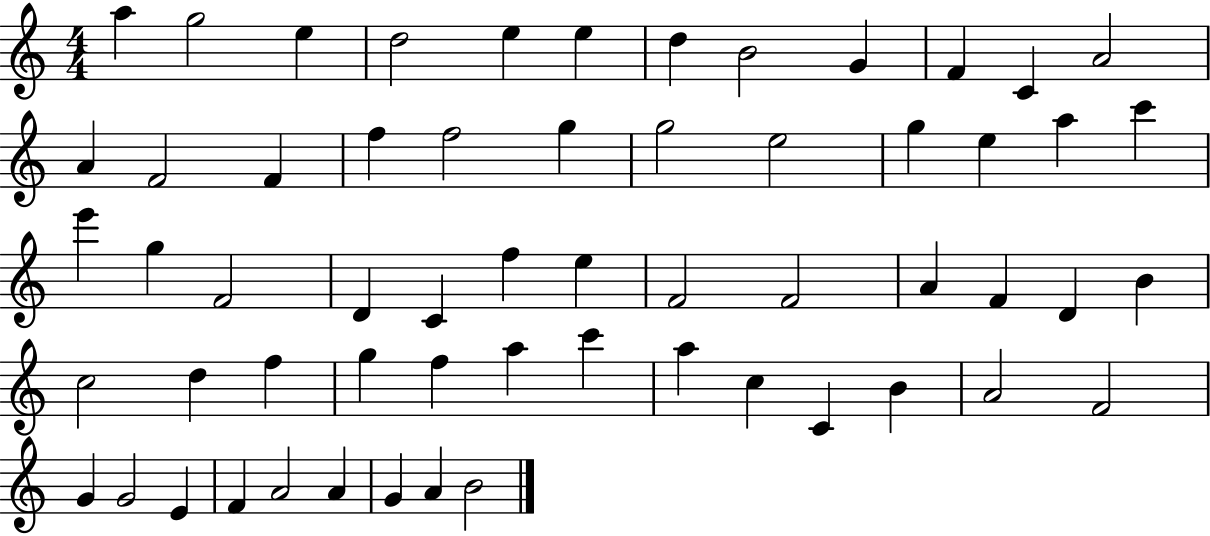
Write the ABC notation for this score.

X:1
T:
M:4/4
L:1/8
K:C
a2 g4 e2 | d4 e2 e2 | d2 B4 G2 | F2 C2 A4 |
A2 F4 F2 | f2 f4 g2 | g4 e4 | g2 e2 a2 c'2 |
e'2 g2 F4 | D2 C2 f2 e2 | F4 F4 | A2 F2 D2 B2 |
c4 d2 f2 | g2 f2 a2 c'2 | a2 c2 C2 B2 | A4 F4 |
G2 G4 E2 | F2 A4 A2 | G2 A2 B4 |]